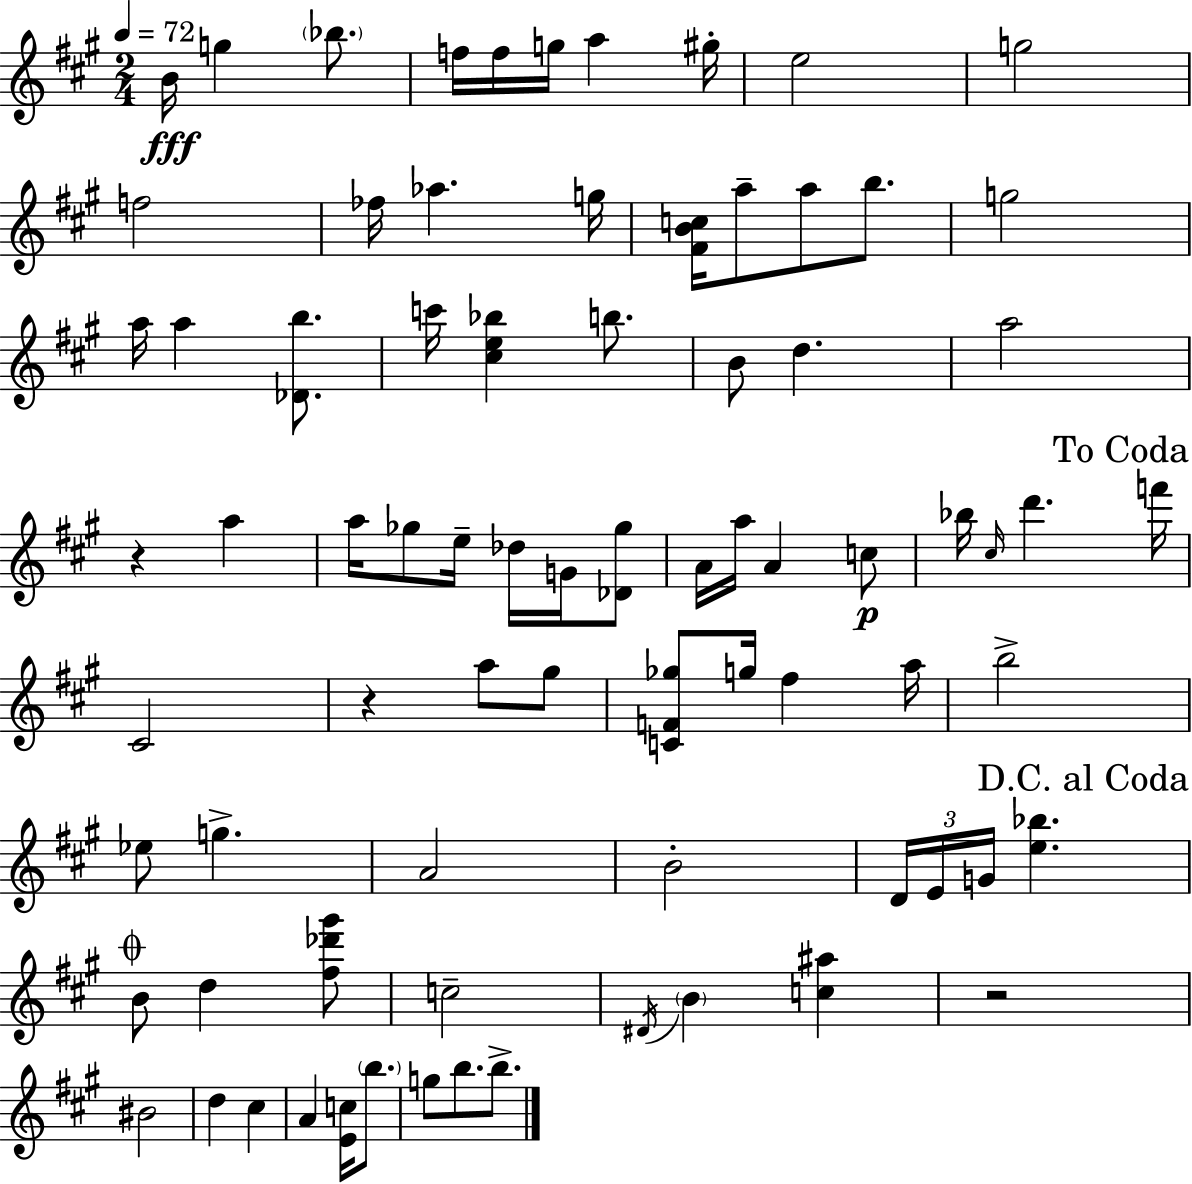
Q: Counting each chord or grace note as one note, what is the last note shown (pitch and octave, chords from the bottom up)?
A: B5